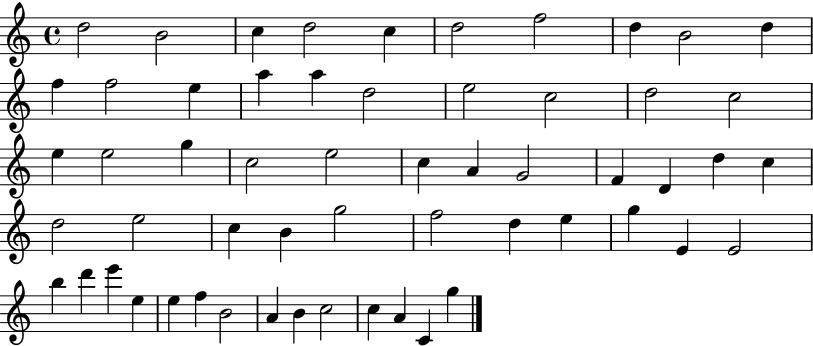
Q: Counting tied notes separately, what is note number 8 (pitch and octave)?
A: D5